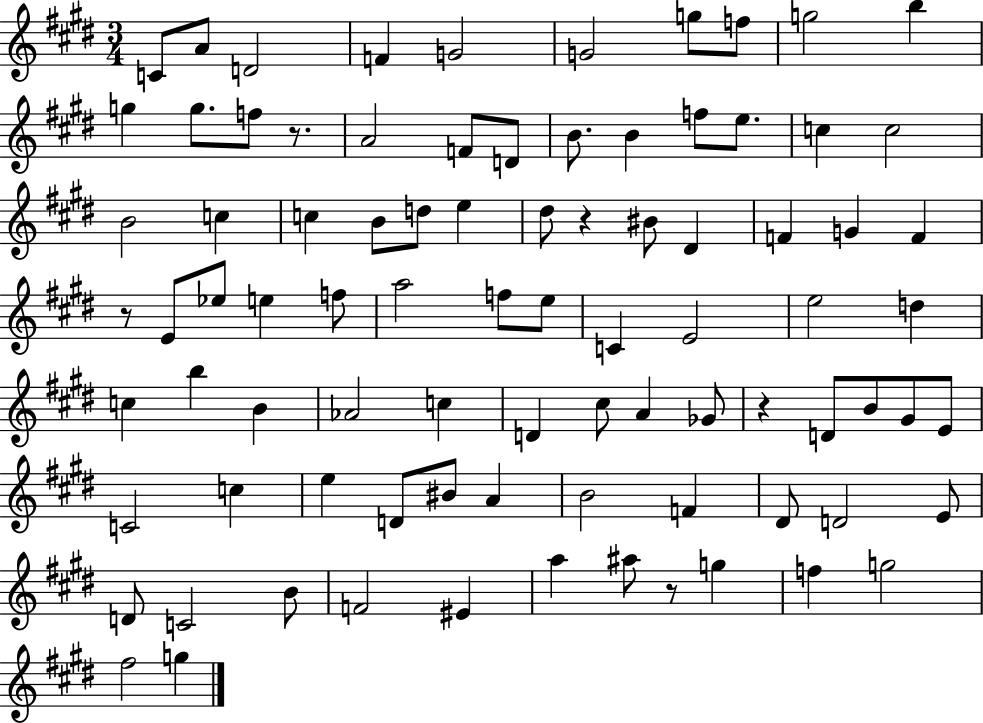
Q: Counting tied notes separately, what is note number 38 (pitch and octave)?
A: F5